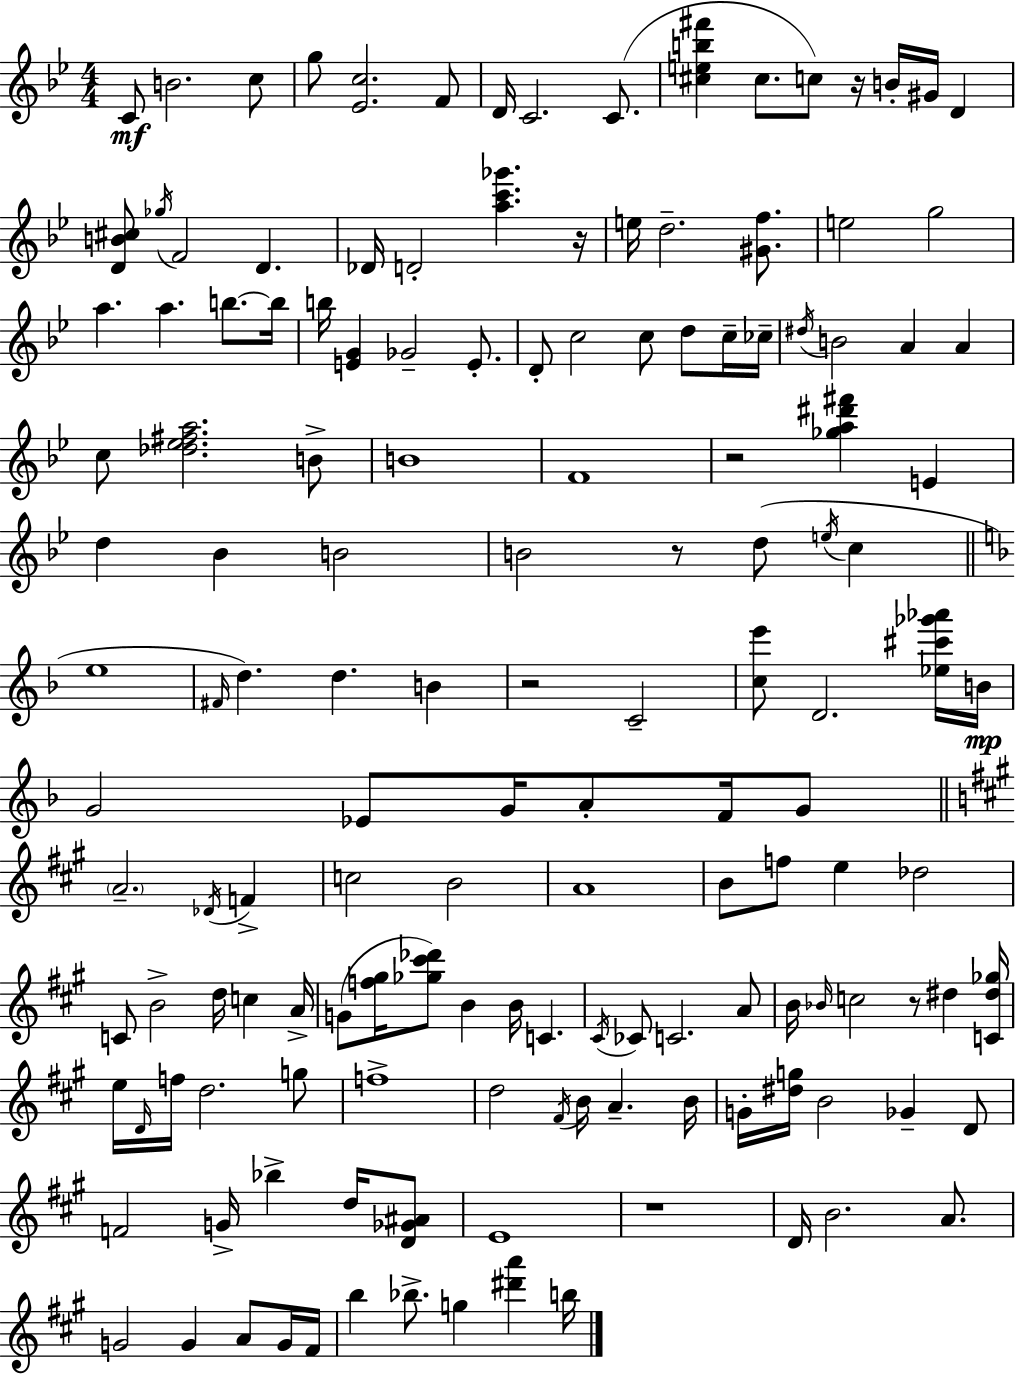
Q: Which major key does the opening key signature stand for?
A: Bb major